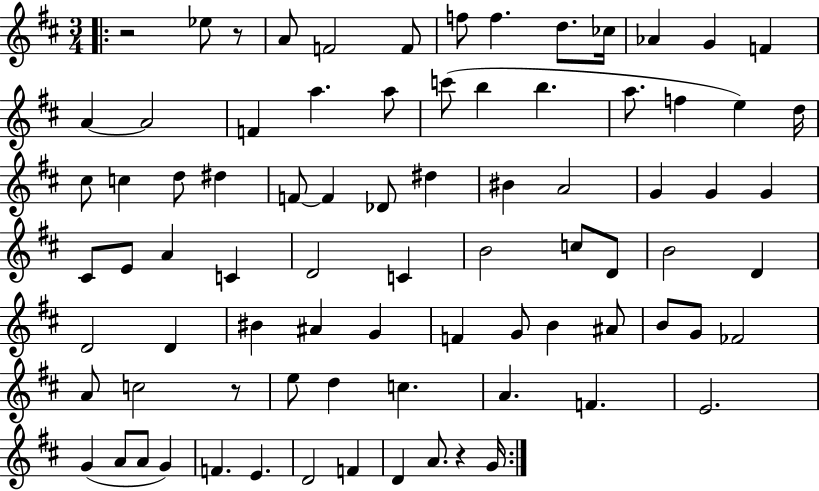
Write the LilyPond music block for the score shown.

{
  \clef treble
  \numericTimeSignature
  \time 3/4
  \key d \major
  \repeat volta 2 { \bar ".|:" r2 ees''8 r8 | a'8 f'2 f'8 | f''8 f''4. d''8. ces''16 | aes'4 g'4 f'4 | \break a'4~ a'2 | f'4 a''4. a''8 | c'''8( b''4 b''4. | a''8. f''4 e''4) d''16 | \break cis''8 c''4 d''8 dis''4 | f'8~ f'4 des'8 dis''4 | bis'4 a'2 | g'4 g'4 g'4 | \break cis'8 e'8 a'4 c'4 | d'2 c'4 | b'2 c''8 d'8 | b'2 d'4 | \break d'2 d'4 | bis'4 ais'4 g'4 | f'4 g'8 b'4 ais'8 | b'8 g'8 fes'2 | \break a'8 c''2 r8 | e''8 d''4 c''4. | a'4. f'4. | e'2. | \break g'4( a'8 a'8 g'4) | f'4. e'4. | d'2 f'4 | d'4 a'8. r4 g'16 | \break }
}